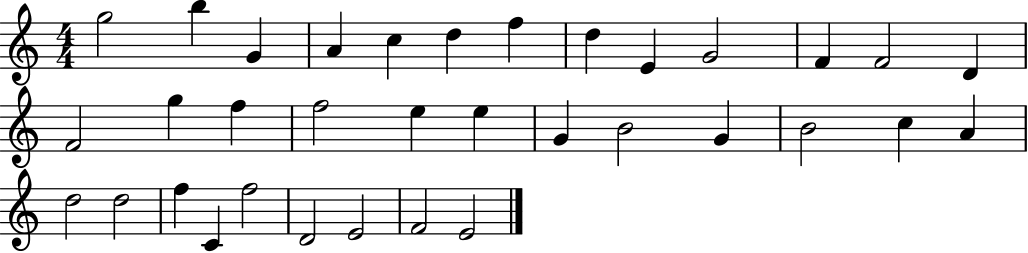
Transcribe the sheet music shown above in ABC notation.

X:1
T:
M:4/4
L:1/8
K:C
g4 b2 G2 | A2 c2 d2 f2 | d2 E2 G4 | F2 F4 D2 |
F4 g2 f2 | f4 e2 e2 | G2 B4 G2 | B4 c2 A2 |
d4 d4 | f2 C2 f4 | D4 E4 | F4 E4 |]